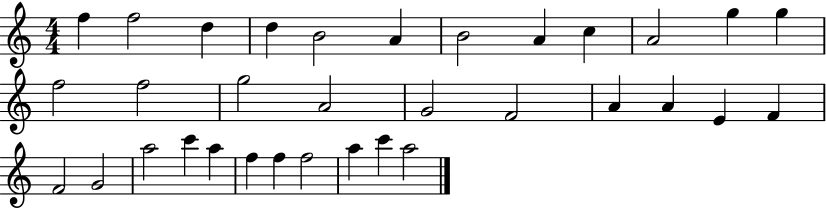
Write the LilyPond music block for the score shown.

{
  \clef treble
  \numericTimeSignature
  \time 4/4
  \key c \major
  f''4 f''2 d''4 | d''4 b'2 a'4 | b'2 a'4 c''4 | a'2 g''4 g''4 | \break f''2 f''2 | g''2 a'2 | g'2 f'2 | a'4 a'4 e'4 f'4 | \break f'2 g'2 | a''2 c'''4 a''4 | f''4 f''4 f''2 | a''4 c'''4 a''2 | \break \bar "|."
}